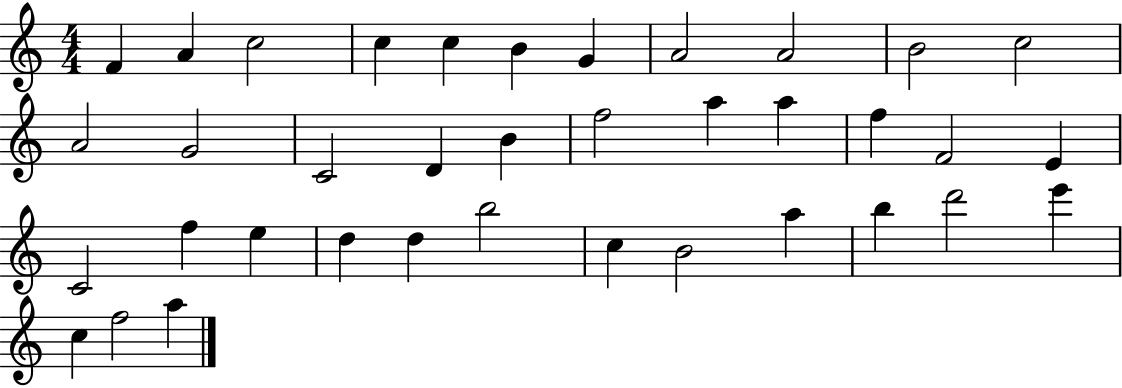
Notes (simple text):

F4/q A4/q C5/h C5/q C5/q B4/q G4/q A4/h A4/h B4/h C5/h A4/h G4/h C4/h D4/q B4/q F5/h A5/q A5/q F5/q F4/h E4/q C4/h F5/q E5/q D5/q D5/q B5/h C5/q B4/h A5/q B5/q D6/h E6/q C5/q F5/h A5/q